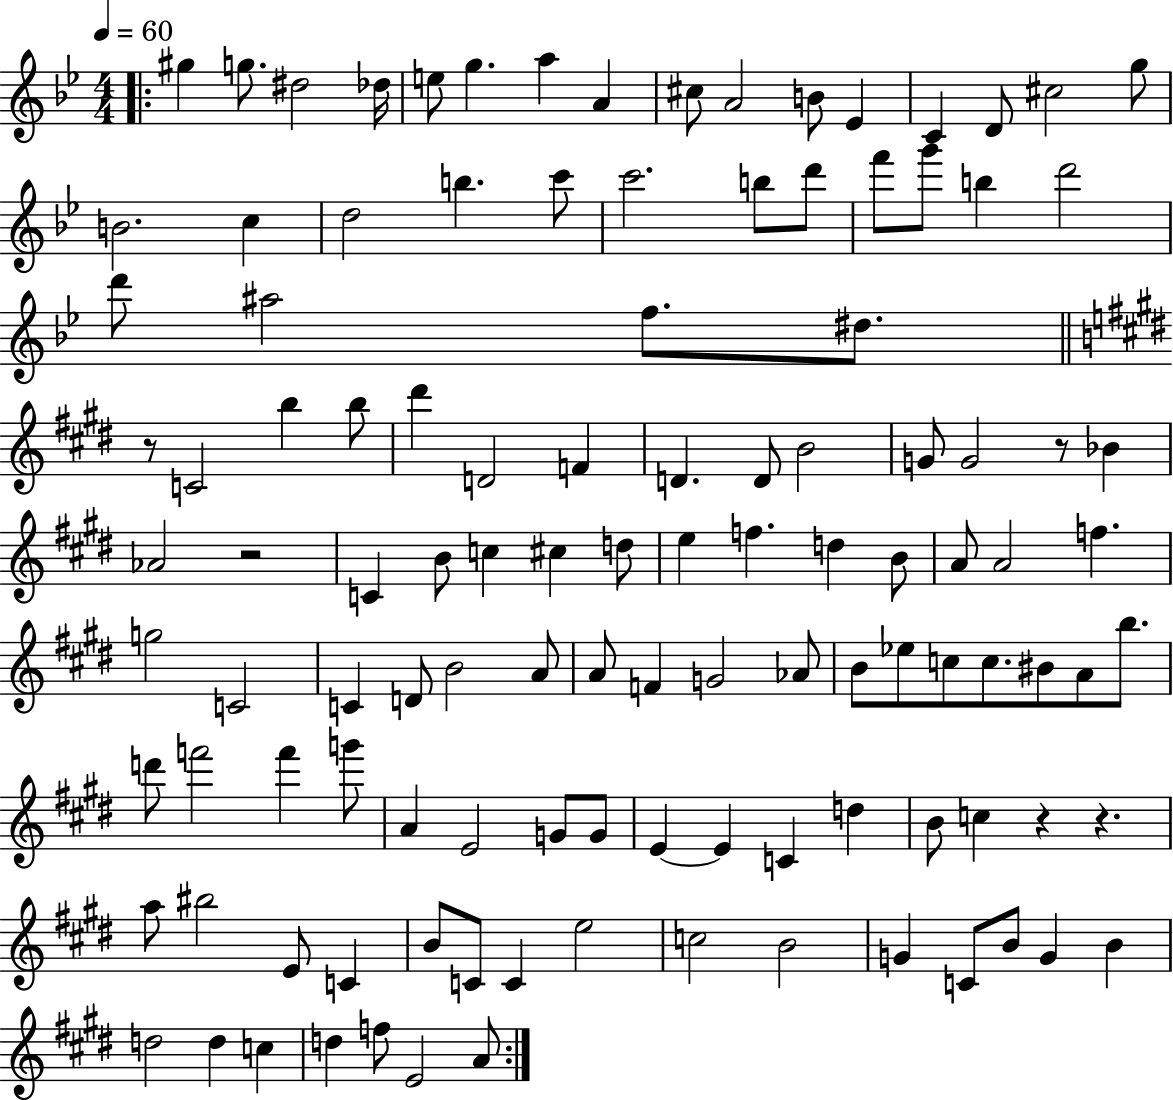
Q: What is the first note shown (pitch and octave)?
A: G#5